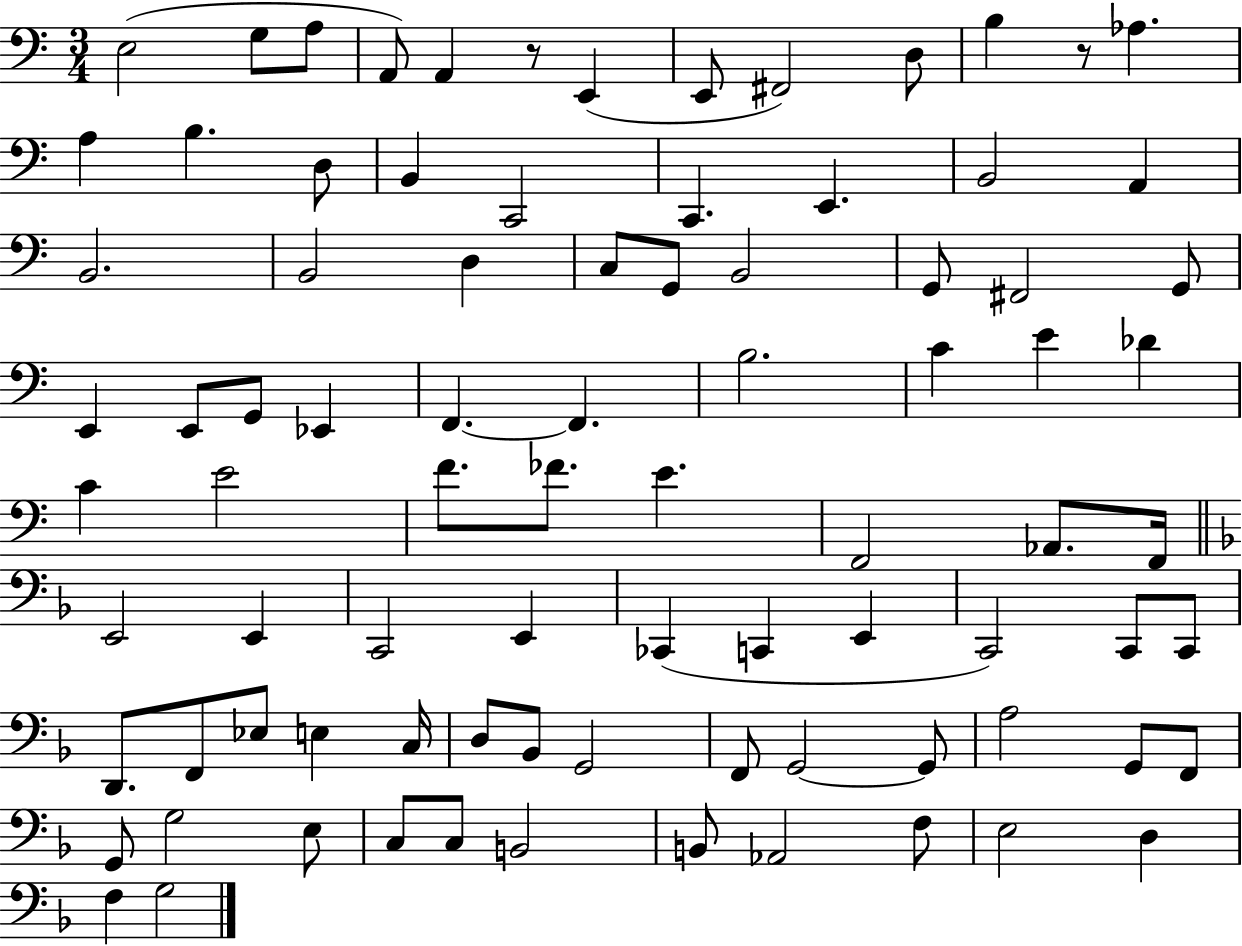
X:1
T:
M:3/4
L:1/8
K:C clef=bass
(E,4 G, A, | A,,) A,,2 z (E,,2 | E,, ^F,,4) D, | B,2 z _A,3 |
A,2 B,3 D, | B,,2 C,,4 | C,,3 E,,3 | B,,4 A,,2 |
B,,6 | B,,4 D,2 | C, G,, B,,4 | G,, ^F,,4 G,, |
E,,2 E,, G,, _E,,2 | F,,3- F,,3 | B,6 | C2 E2 _D2 |
C2 E4 | F3/2 _F3/2 E3 | F,,4 _A,,3/2 F,,/2 ||
K:F clef=bass
E,,4 E,,2 | C,,4 E,,2 | (_C,,2 =C,,2 E,,2 | C,,4) C,, C,, |
D,,3/2 F,, _E, =E,2 C,/2 | D, B,, G,,4 | F,, G,,4- G,, | A,4 G,, F,, |
G,, G,4 E, | C, C, =B,,4 | =B,, _A,,4 F, | E,4 D,2 |
F,2 G,4 |]